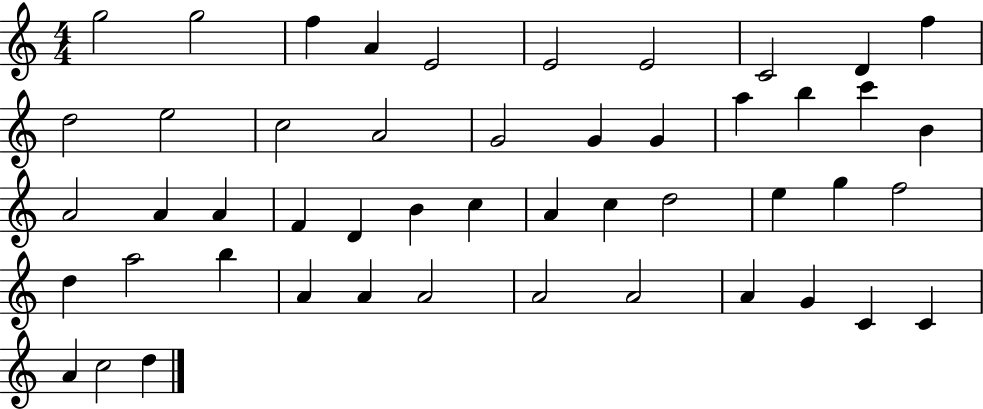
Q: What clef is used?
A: treble